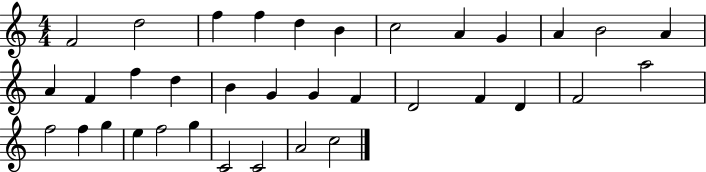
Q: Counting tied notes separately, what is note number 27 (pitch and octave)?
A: F5